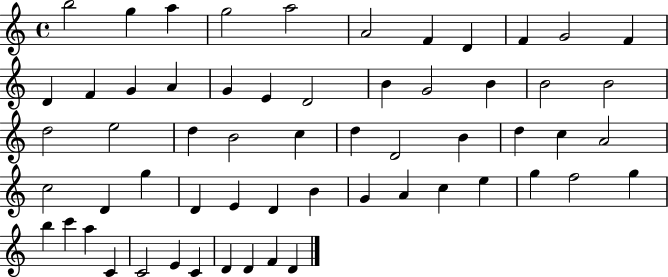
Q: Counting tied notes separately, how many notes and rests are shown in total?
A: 59